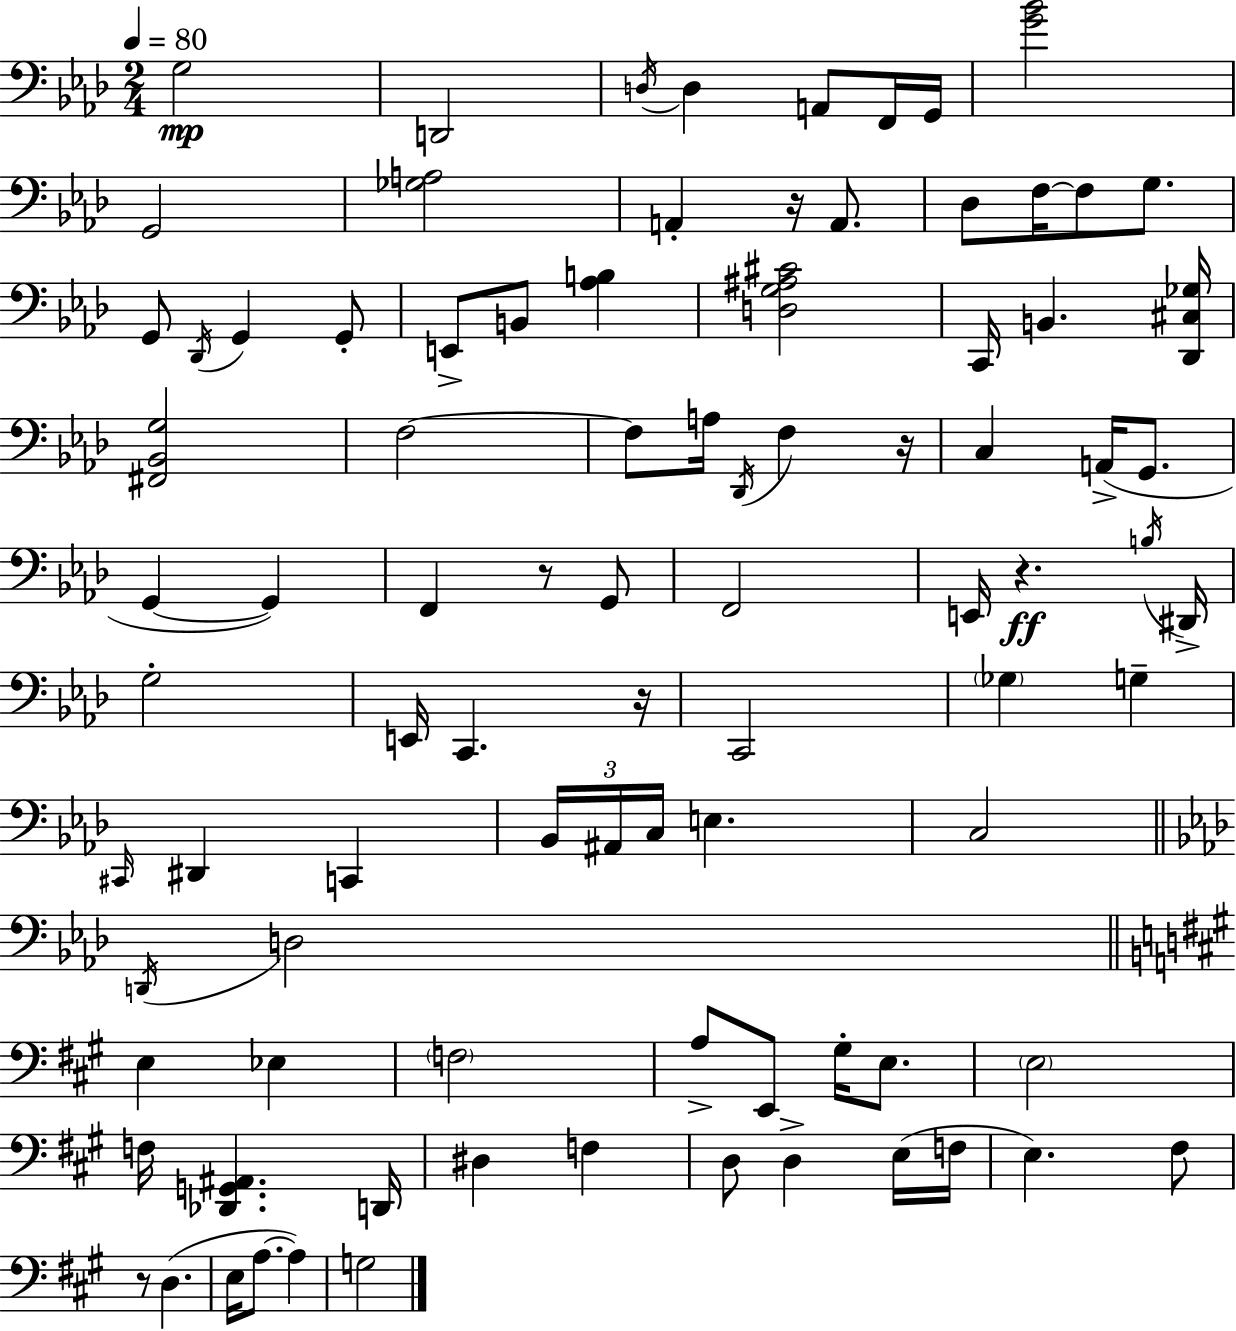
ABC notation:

X:1
T:
M:2/4
L:1/8
Q:1/4=80
K:Fm clef=bass
!mp!G,4 | =D,,4 | {/=D,/2} =D,2 =A,, F,,/2 G,,/2 | [GB]4 |
G,,4 | [_G,=A,]4 | .=A,,2 z/2 =A,,3/2 | D, F,/2- F, G,3/2 |
G,, {/D,,/2} G,,2 .G,, | !accent!=E,, =B,, [A,=B,]2 | [=D,G,^A,^C]4 | C,,/2 =B,,3 [D,,^C,_G,]/2 |
[^F,,B,,G,]4 | F,4- | F, =A,/2 {/D,,/2} F,2 z/2 | C,2 (!accent!=A,,/2 G,,3/2 |
G,,2- G,,2) | F,,2 z G,, | F,,4 | =E,,/2 !ff!z3 {/=B,/2} !accent!^D,,/2 |
.G,4 | =E,,/2 C,,3 z/2 | C,,4 | _G,2 !tenuto!=G,2 |
{^C,,/2} ^D,,2 =C,,2 | (3B,,/2 ^A,,/2 C,/2 =E,3 | C,4 ||
K:Ab clef=bass
{/=D,,/2} =D,4 ||
K:A clef=bass
E,2 _E,2 | =F,4 | !accent!A, E,, .G,/2 E,3/2 | E,4 |
=F,/2 [_D,,=G,,^A,,]3 =D,,/2 | ^D,2 =F,2 | D, !accent!D,2 (E,/2 =F,/2 | E,3) F, |
z (D,3 | E,/2 A,3/2- A,2) | =G,4 |]